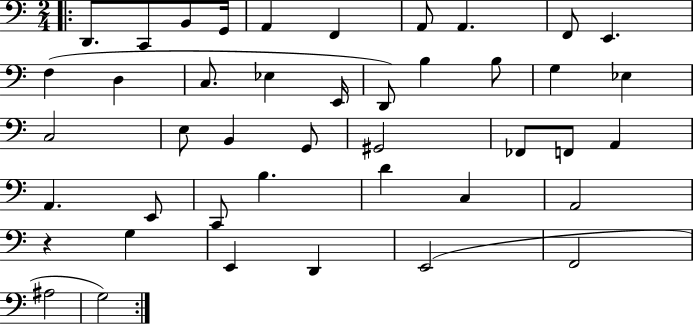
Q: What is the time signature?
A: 2/4